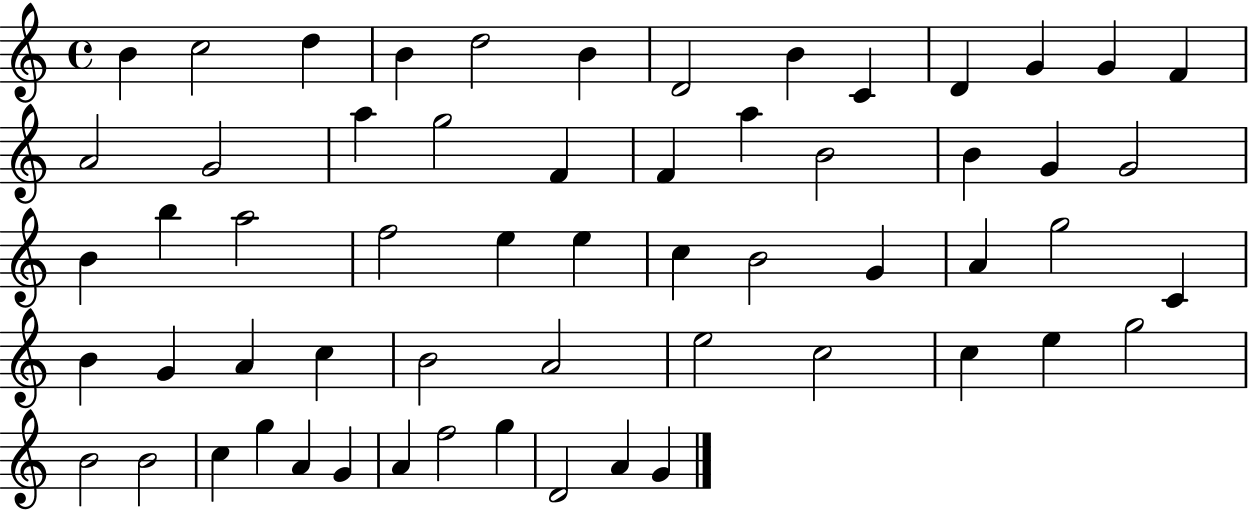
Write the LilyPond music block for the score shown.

{
  \clef treble
  \time 4/4
  \defaultTimeSignature
  \key c \major
  b'4 c''2 d''4 | b'4 d''2 b'4 | d'2 b'4 c'4 | d'4 g'4 g'4 f'4 | \break a'2 g'2 | a''4 g''2 f'4 | f'4 a''4 b'2 | b'4 g'4 g'2 | \break b'4 b''4 a''2 | f''2 e''4 e''4 | c''4 b'2 g'4 | a'4 g''2 c'4 | \break b'4 g'4 a'4 c''4 | b'2 a'2 | e''2 c''2 | c''4 e''4 g''2 | \break b'2 b'2 | c''4 g''4 a'4 g'4 | a'4 f''2 g''4 | d'2 a'4 g'4 | \break \bar "|."
}